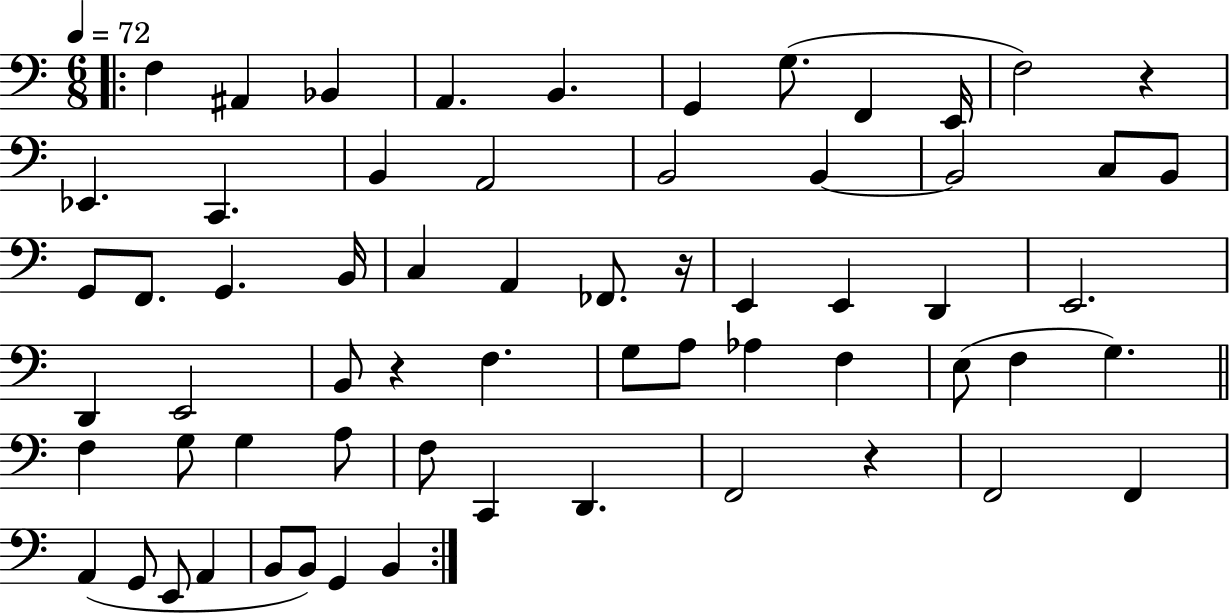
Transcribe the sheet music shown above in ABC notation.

X:1
T:
M:6/8
L:1/8
Q:1/4=72
K:C clef=bass
|: F,2 ^A,,2 _B,,2 | A,,3 B,,3 | G,,2 (G,3/2 F,,2 E,,/2 | F,4) z2 |
_E,,3 C,,3 | B,,2 A,,4 | B,,4 B,,2- | B,,4 C, B,, |
G,, F,,3/2 G,,3 B,,/2 | C,2 A,,2 _F,,3/2 z/2 | E,,2 E,,2 D,,2 | E,,6 |
D,,2 E,,4 | B,, z2 F,3 | G, A, _A,2 F,2 | (E, F,2 G,3) ||
K:Am clef=bass
F,2 G, G,2 A, | F, C,,2 D,,3 | F,,4 z2 | F,,4 F,,2 |
(A,,2 G,, E,, A,,2 | B,, B,,) G,,2 B,,2 :|